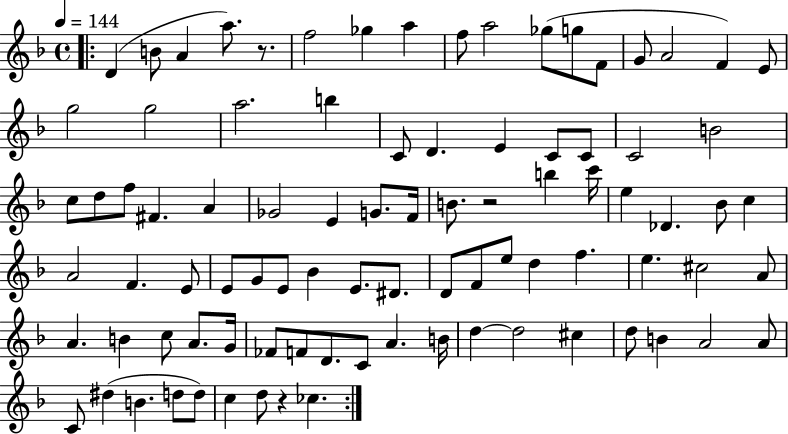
X:1
T:
M:C
L:1/8
Q:1/4=144
K:F
|: (D2 =B A2 a3/2) z3/2 | f4 _g2 a2 | f a4 (_g =g F | G A4 F2) E |
g4 g4 | a6 =b2 | C D3 E2 C C | C4 =B4 |
c d f ^F3 A2 | _G4 E2 =G3/2 F/2 | =B3/2 z4 =b2 c'/2 | e2 _D3 B c2 |
A4 F3 E | E G E B2 E3/2 ^D3/2 | D F e d2 f3 | e3 ^c4 A |
A3 =B2 c A3/2 G/2 | _F =F D3/2 C A3 =B/2 | d2- d4 ^c2 | d =B2 A4 A |
C (^d2 =B3 =d =d) | c2 d z2 _c3 :|